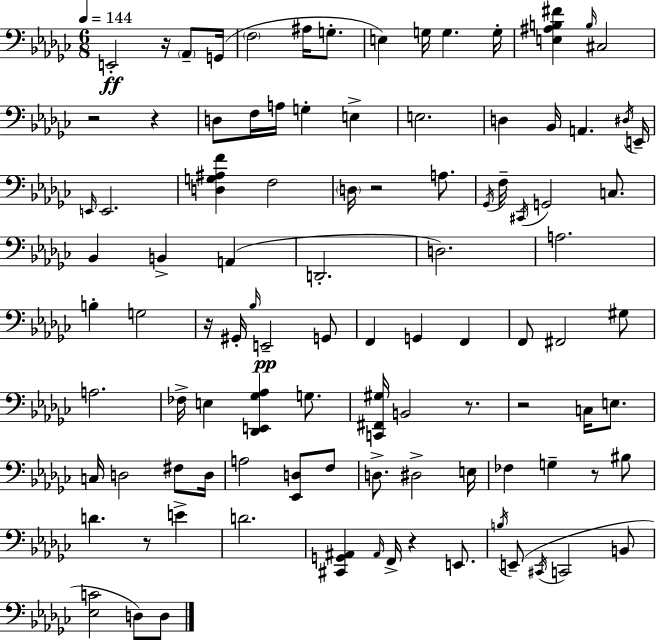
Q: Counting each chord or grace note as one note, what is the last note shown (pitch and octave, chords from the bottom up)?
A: D3